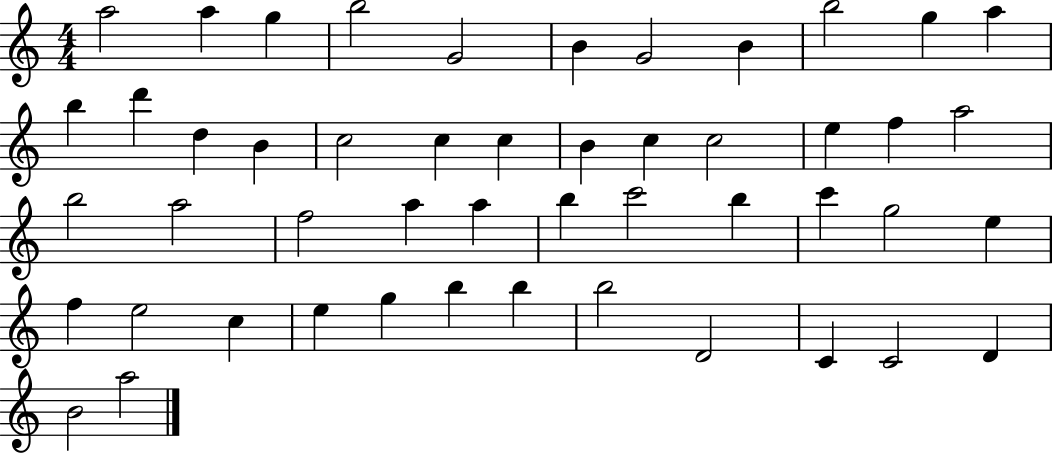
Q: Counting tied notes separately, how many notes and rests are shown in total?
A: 49